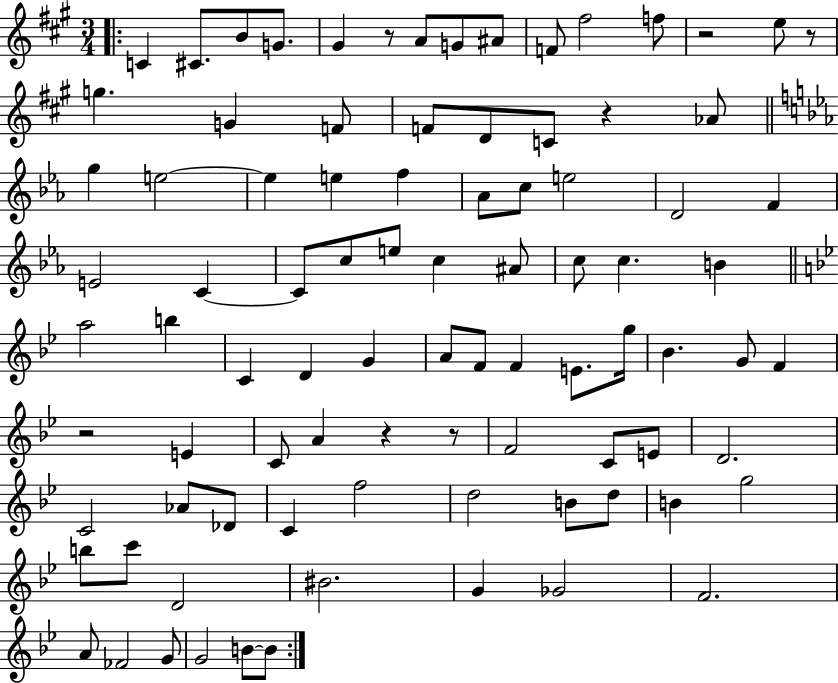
X:1
T:
M:3/4
L:1/8
K:A
|: =C2 ^C3/2 B =G3/2 | G2 z A =G ^A | =F ^f4 =f | z4 e z |
=g3 =G2 =F | =F D =C z2 _A ||
K:Eb
g2 =e4- | =e2 =e2 f2 | A c =e4 | D4 F2 |
=E4 C2- | C c =e c2 ^A | c c3 =B2 ||
K:Gm
a4 =b2 | C2 D2 G2 | A F F2 =E3/2 g/2 | B3 G F2 |
z4 =E2 | C A2 z2 z | F4 C =E | D6 |
C4 _A _D | C2 f4 | d4 =B d | =B2 g4 |
=b c' D4 | ^B6 | G2 _G4 | F6 |
A _F4 G | G4 =B- =B :|